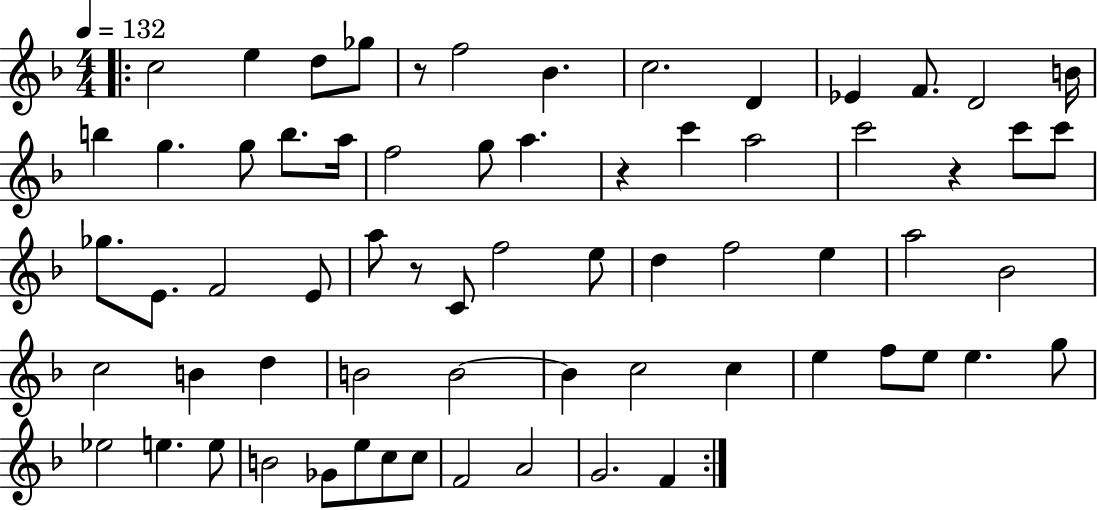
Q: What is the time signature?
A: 4/4